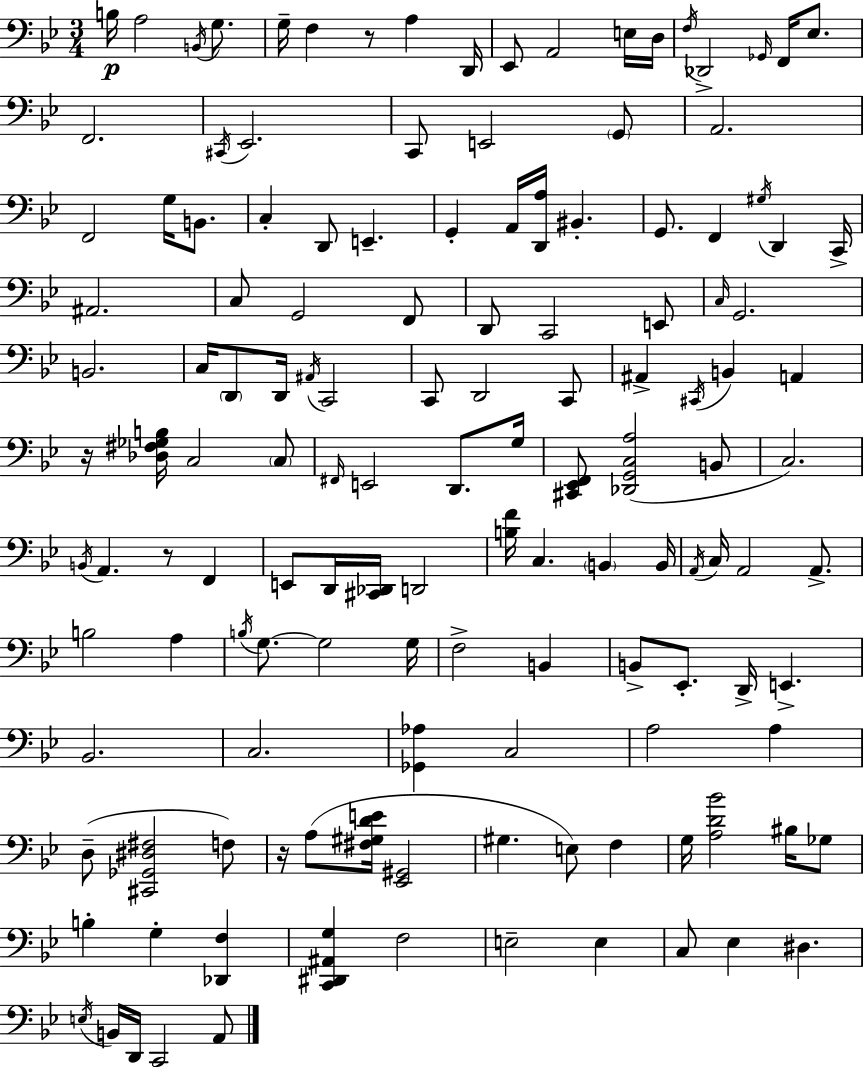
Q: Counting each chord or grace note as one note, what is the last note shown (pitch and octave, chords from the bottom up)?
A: A2